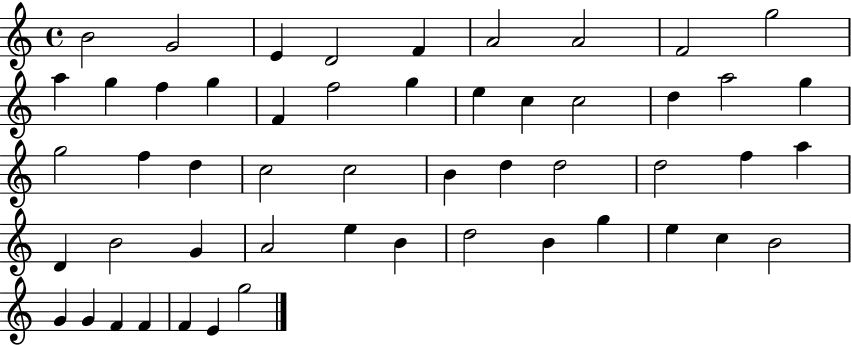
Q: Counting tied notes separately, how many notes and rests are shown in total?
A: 52